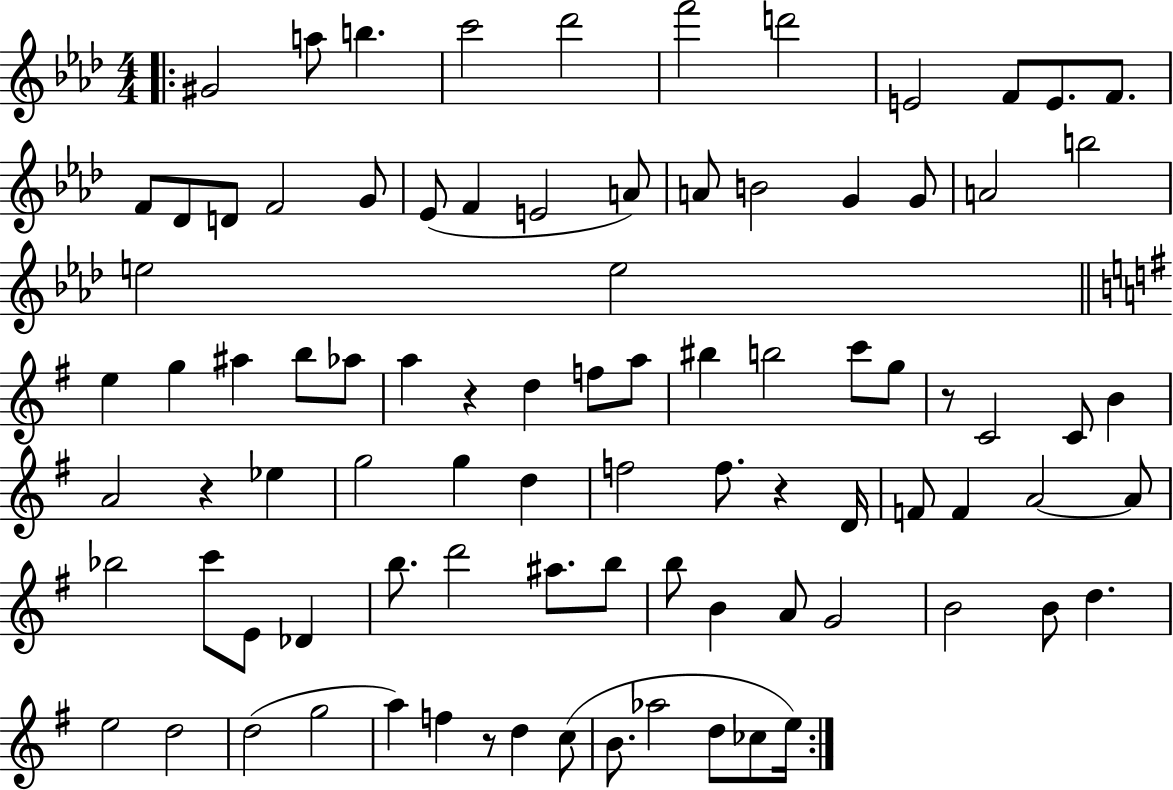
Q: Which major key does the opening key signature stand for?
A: Ab major